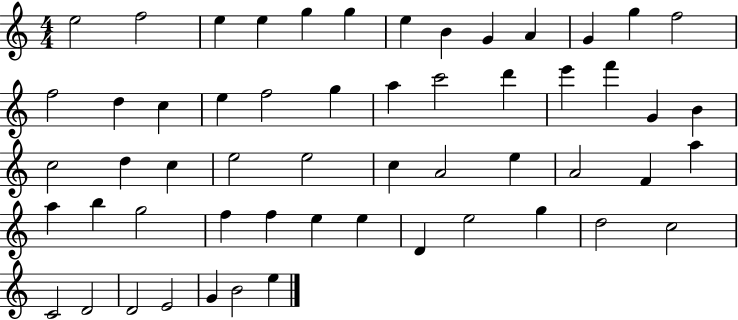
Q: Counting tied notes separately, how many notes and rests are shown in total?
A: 56